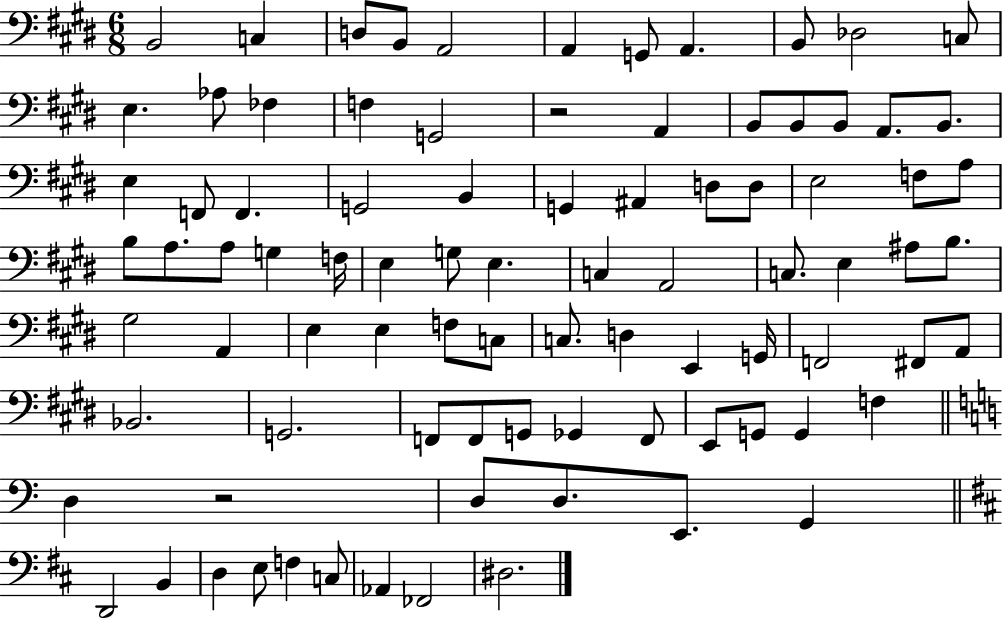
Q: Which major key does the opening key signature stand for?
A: E major